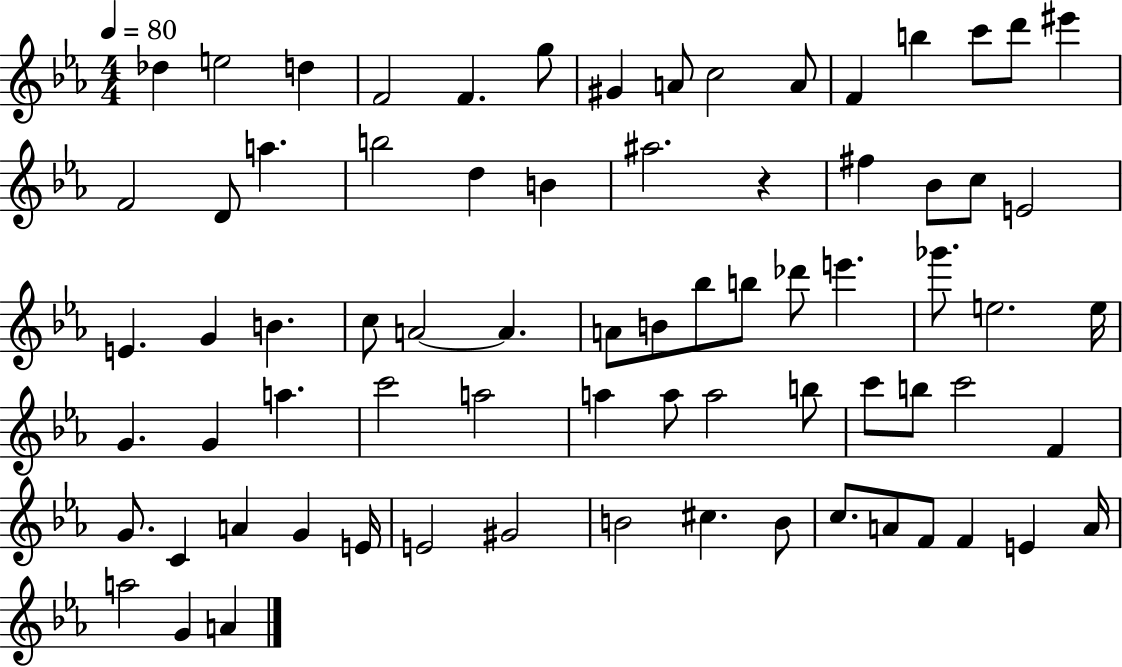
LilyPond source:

{
  \clef treble
  \numericTimeSignature
  \time 4/4
  \key ees \major
  \tempo 4 = 80
  des''4 e''2 d''4 | f'2 f'4. g''8 | gis'4 a'8 c''2 a'8 | f'4 b''4 c'''8 d'''8 eis'''4 | \break f'2 d'8 a''4. | b''2 d''4 b'4 | ais''2. r4 | fis''4 bes'8 c''8 e'2 | \break e'4. g'4 b'4. | c''8 a'2~ a'4. | a'8 b'8 bes''8 b''8 des'''8 e'''4. | ges'''8. e''2. e''16 | \break g'4. g'4 a''4. | c'''2 a''2 | a''4 a''8 a''2 b''8 | c'''8 b''8 c'''2 f'4 | \break g'8. c'4 a'4 g'4 e'16 | e'2 gis'2 | b'2 cis''4. b'8 | c''8. a'8 f'8 f'4 e'4 a'16 | \break a''2 g'4 a'4 | \bar "|."
}